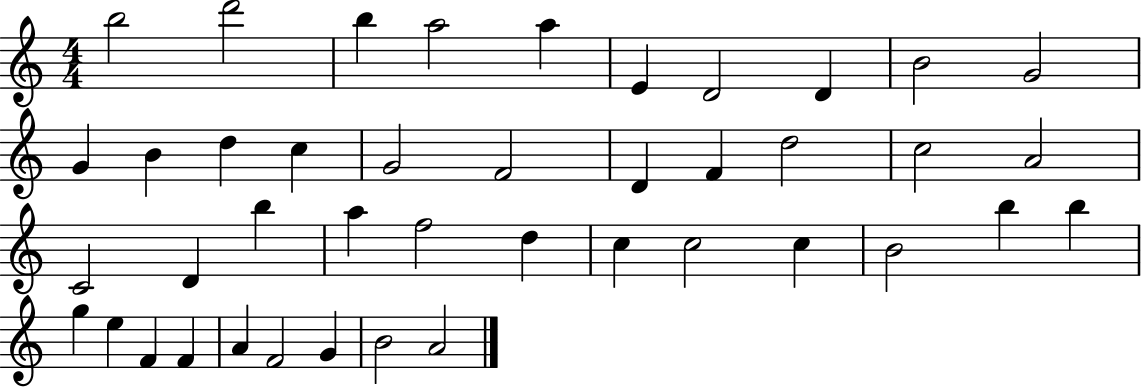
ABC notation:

X:1
T:
M:4/4
L:1/8
K:C
b4 d'4 | b2 a4 a2 | E2 D4 D2 | B4 G4 |
G2 B2 d2 c2 | G4 F4 | D2 F2 d4 | c4 A4 |
C4 D2 b2 | a2 f4 d2 | c2 c4 c2 | B4 b2 b2 |
g2 e2 F2 F2 | A2 F4 G2 | B4 A4 |]